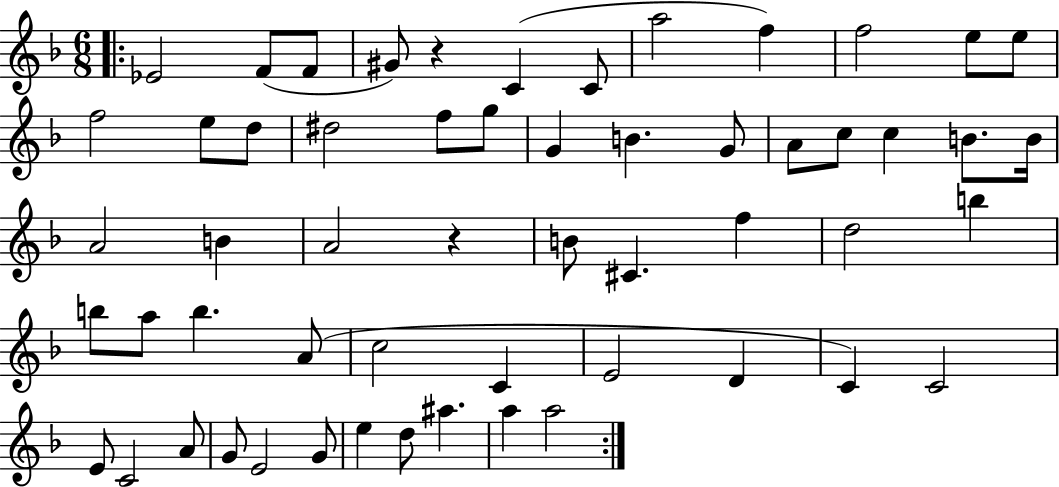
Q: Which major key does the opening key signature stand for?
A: F major